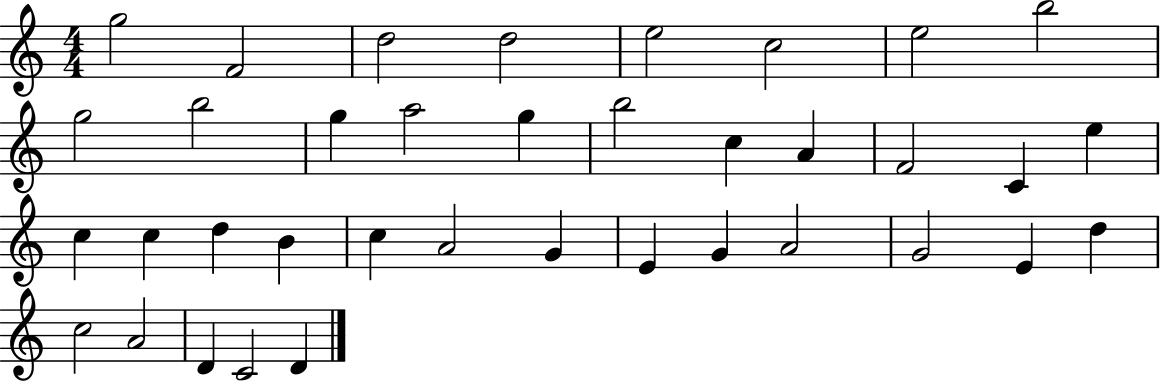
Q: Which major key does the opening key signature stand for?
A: C major